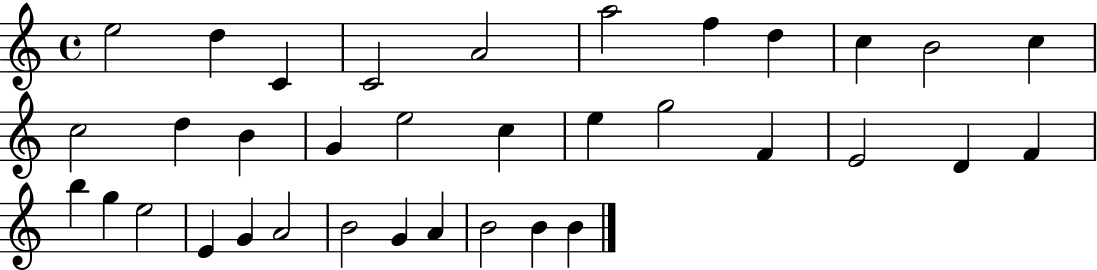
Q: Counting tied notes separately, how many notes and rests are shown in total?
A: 35